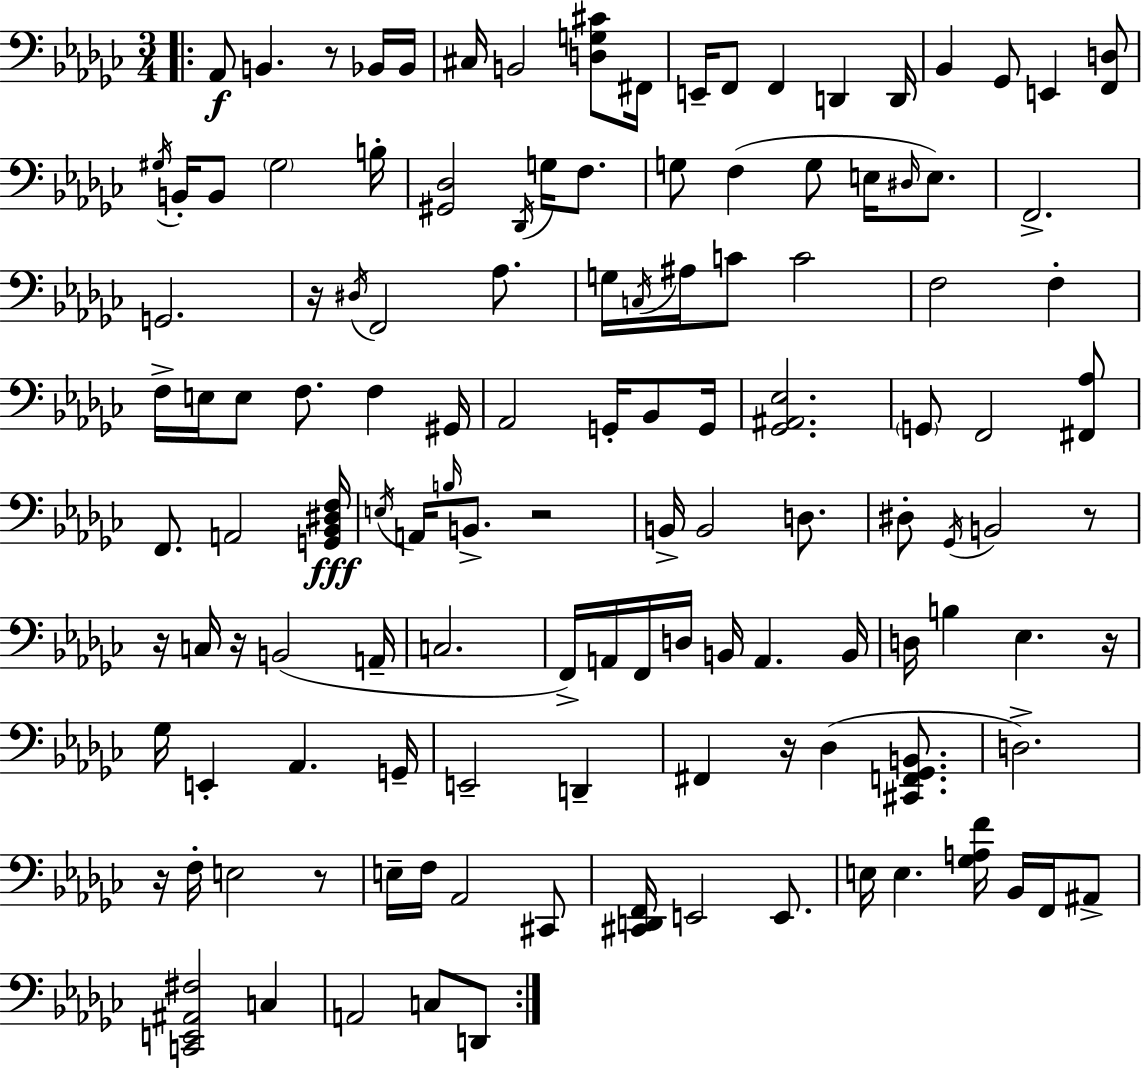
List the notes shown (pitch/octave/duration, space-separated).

Ab2/e B2/q. R/e Bb2/s Bb2/s C#3/s B2/h [D3,G3,C#4]/e F#2/s E2/s F2/e F2/q D2/q D2/s Bb2/q Gb2/e E2/q [F2,D3]/e {G#3/s} B2/s B2/e G#3/h B3/s [G#2,Db3]/h {Db2/s} G3/s F3/e. G3/e F3/q G3/e E3/s {D#3/s} E3/e. F2/h. G2/h. R/s {D#3/s} F2/h Ab3/e. G3/s {C3/s} A#3/s C4/e C4/h F3/h F3/q F3/s E3/s E3/e F3/e. F3/q G#2/s Ab2/h G2/s Bb2/e G2/s [Gb2,A#2,Eb3]/h. G2/e F2/h [F#2,Ab3]/e F2/e. A2/h [G2,Bb2,D#3,F3]/s {E3/s} A2/s {B3/s} B2/e. R/h B2/s B2/h D3/e. D#3/e {Gb2/s} B2/h R/e R/s C3/s R/s B2/h A2/s C3/h. F2/s A2/s F2/s D3/s B2/s A2/q. B2/s D3/s B3/q Eb3/q. R/s Gb3/s E2/q Ab2/q. G2/s E2/h D2/q F#2/q R/s Db3/q [C#2,F2,Gb2,B2]/e. D3/h. R/s F3/s E3/h R/e E3/s F3/s Ab2/h C#2/e [C#2,D2,F2]/s E2/h E2/e. E3/s E3/q. [Gb3,A3,F4]/s Bb2/s F2/s A#2/e [C2,E2,A#2,F#3]/h C3/q A2/h C3/e D2/e